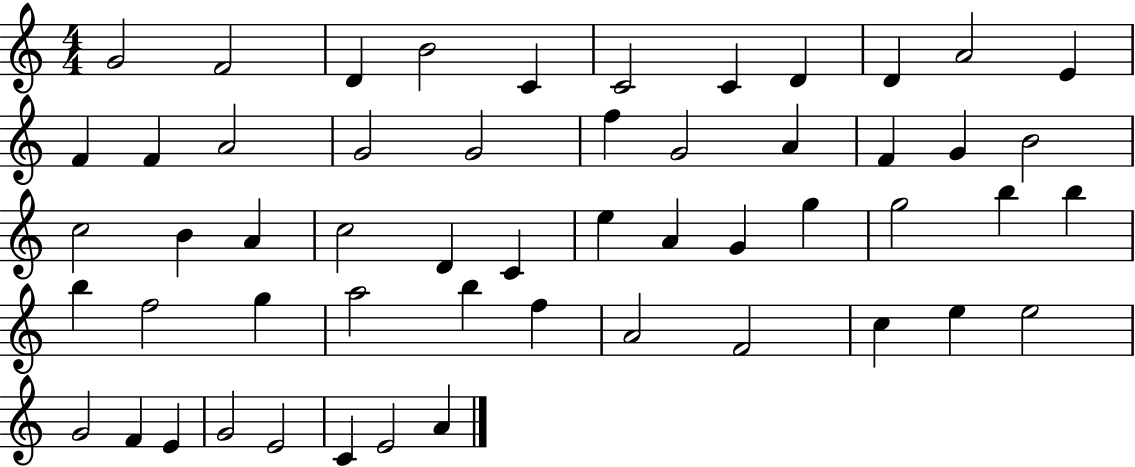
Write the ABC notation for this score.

X:1
T:
M:4/4
L:1/8
K:C
G4 F4 | D2 B4 C2 | C4 C2 D2 | D2 A4 E2 |
F2 F2 A4 | G4 G4 | f2 G4 A2 | F2 G2 B4 |
c4 B2 A2 | c4 D2 C2 | e2 A2 G2 g2 | g4 b2 b2 |
b2 f4 g2 | a4 b2 f2 | A4 F4 | c2 e2 e4 |
G4 F2 E2 | G4 E4 | C2 E4 A2 |]